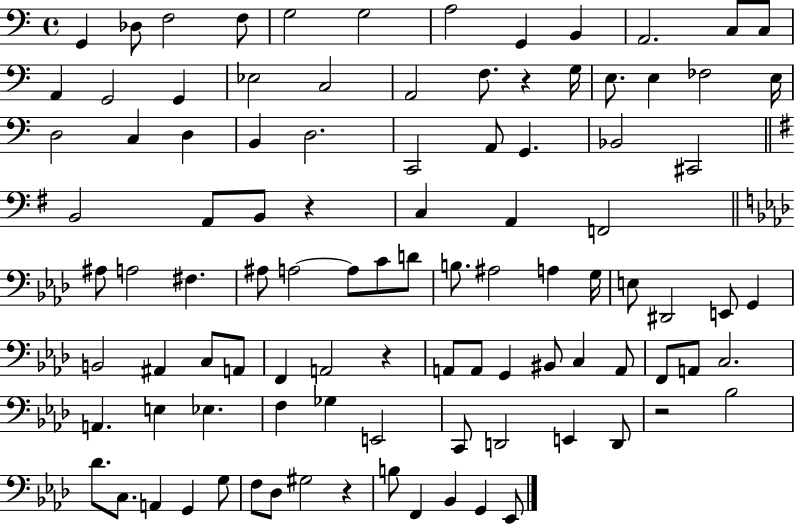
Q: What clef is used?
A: bass